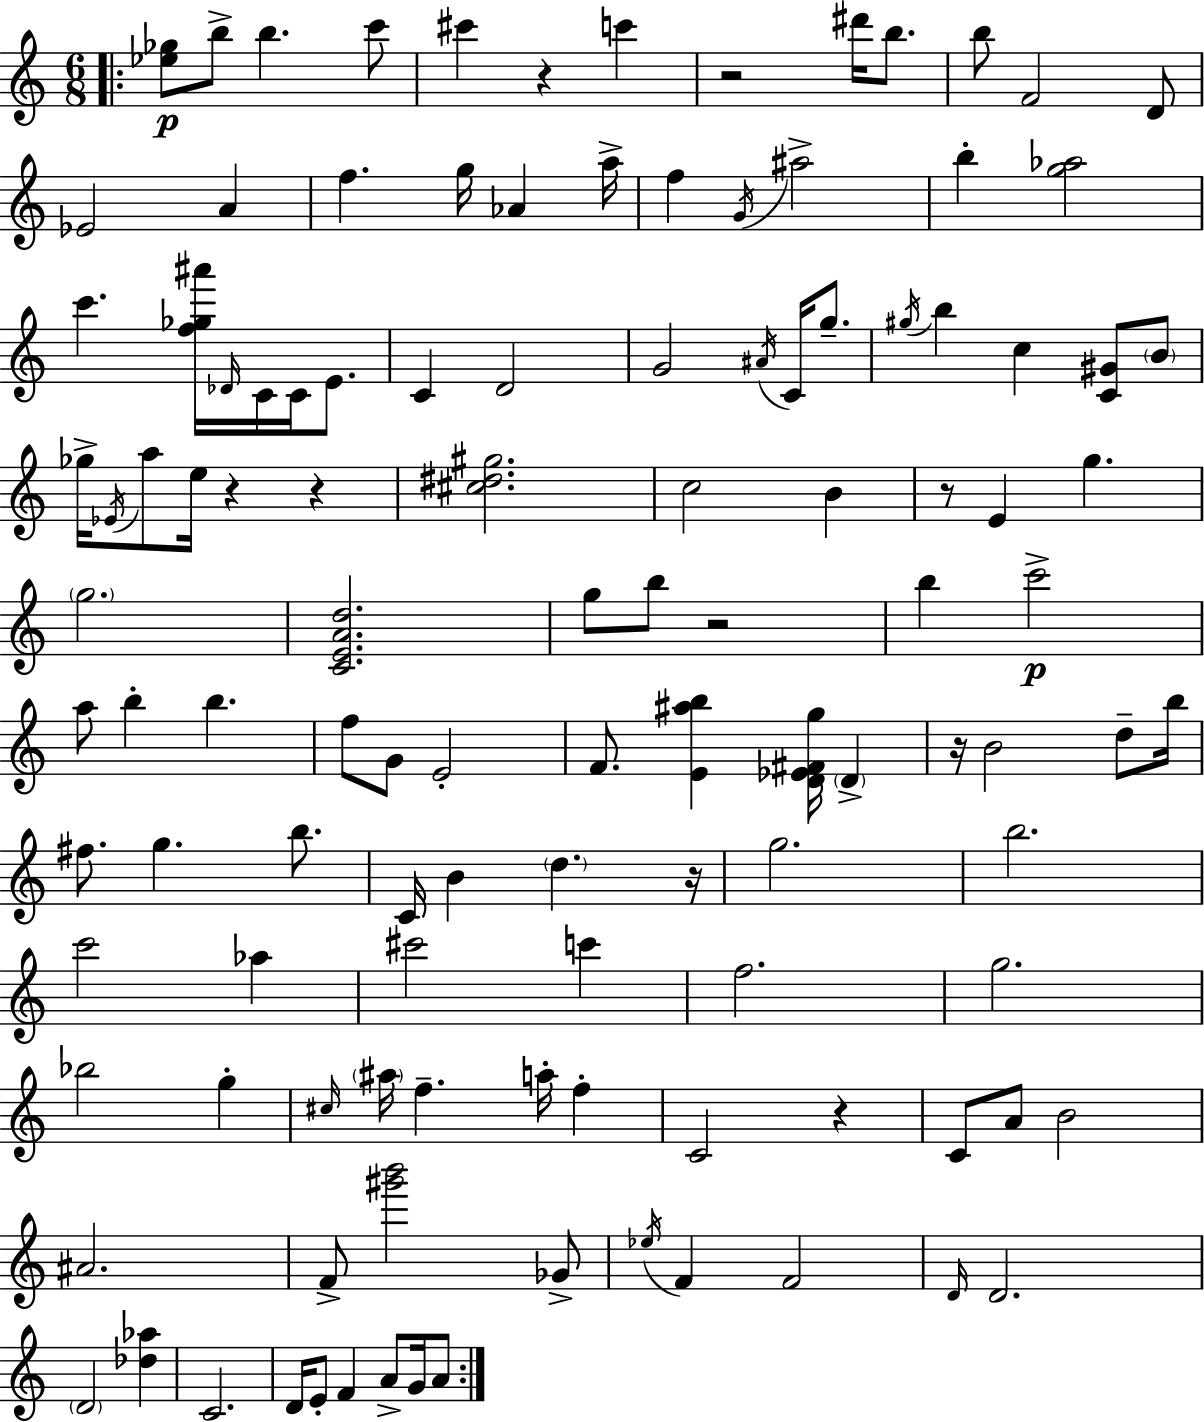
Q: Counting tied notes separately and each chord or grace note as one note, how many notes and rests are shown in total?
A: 119